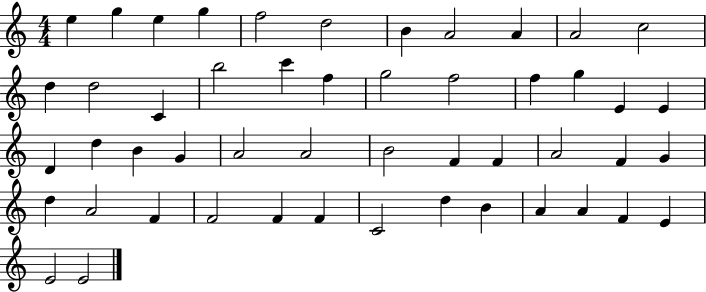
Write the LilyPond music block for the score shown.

{
  \clef treble
  \numericTimeSignature
  \time 4/4
  \key c \major
  e''4 g''4 e''4 g''4 | f''2 d''2 | b'4 a'2 a'4 | a'2 c''2 | \break d''4 d''2 c'4 | b''2 c'''4 f''4 | g''2 f''2 | f''4 g''4 e'4 e'4 | \break d'4 d''4 b'4 g'4 | a'2 a'2 | b'2 f'4 f'4 | a'2 f'4 g'4 | \break d''4 a'2 f'4 | f'2 f'4 f'4 | c'2 d''4 b'4 | a'4 a'4 f'4 e'4 | \break e'2 e'2 | \bar "|."
}